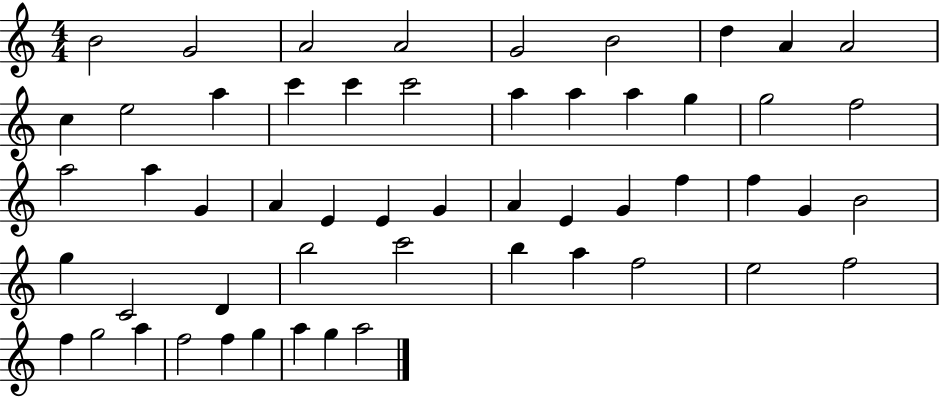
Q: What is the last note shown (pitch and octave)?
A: A5